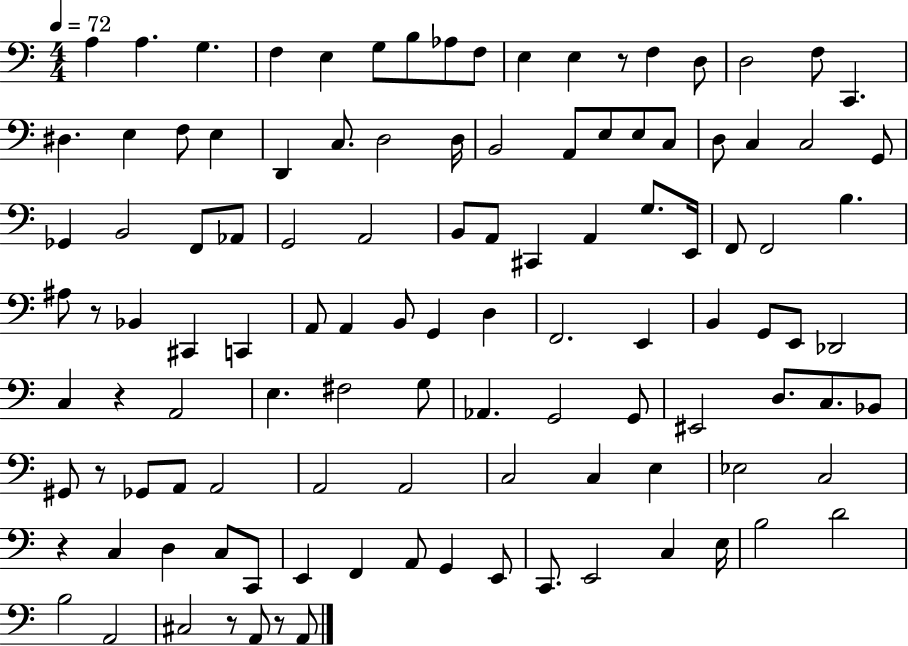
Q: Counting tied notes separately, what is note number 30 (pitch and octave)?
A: D3